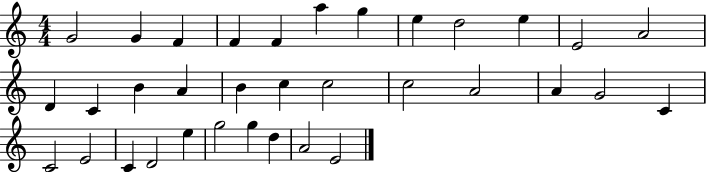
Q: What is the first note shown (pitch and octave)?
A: G4